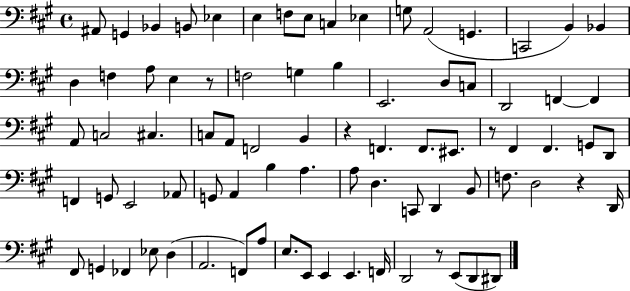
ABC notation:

X:1
T:
M:C
L:1/8
K:A clef=bass
^A,, =G,,2 _B,,2 =B,, _E,2 | E,2 =F, E, =C,2 _E,2 | =G, (A,,4 =G,,3 | =C,,4 B,,2) _B,,2 |
D,2 =F,2 A, E,2 z | =F,4 =G,2 B,2 | E,,6 D, =C, | D,,4 =F,,2- =F,,2 |
A,, =C,4 ^C,3 | =C, A,, =F,,4 B,,2 | z2 =F,,3 =F,,3/2 ^E,,3/2 | z F,,2 F,,3 =G,, D,, |
=F,,2 =G,, E,,4 _A,, | =G,, A,,2 B,2 A,3 | A, D,3 =C,, D,,2 B,, | =F,3/2 D,4 z2 D,,/2 |
F,, =G,,2 _F,,2 _E, (D,2 | A,,6 =F,,) A, | E,3/2 E,, E,,2 E,,3 =F,,/2 | D,,4 z (E,, D,, ^D,,) |]